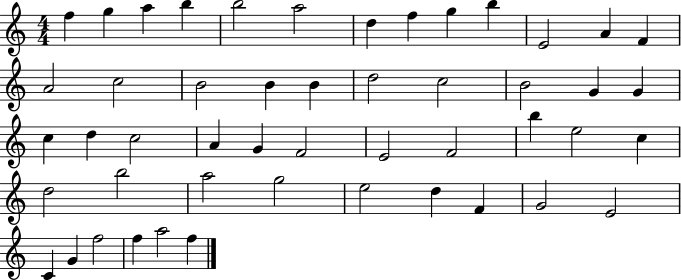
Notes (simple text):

F5/q G5/q A5/q B5/q B5/h A5/h D5/q F5/q G5/q B5/q E4/h A4/q F4/q A4/h C5/h B4/h B4/q B4/q D5/h C5/h B4/h G4/q G4/q C5/q D5/q C5/h A4/q G4/q F4/h E4/h F4/h B5/q E5/h C5/q D5/h B5/h A5/h G5/h E5/h D5/q F4/q G4/h E4/h C4/q G4/q F5/h F5/q A5/h F5/q